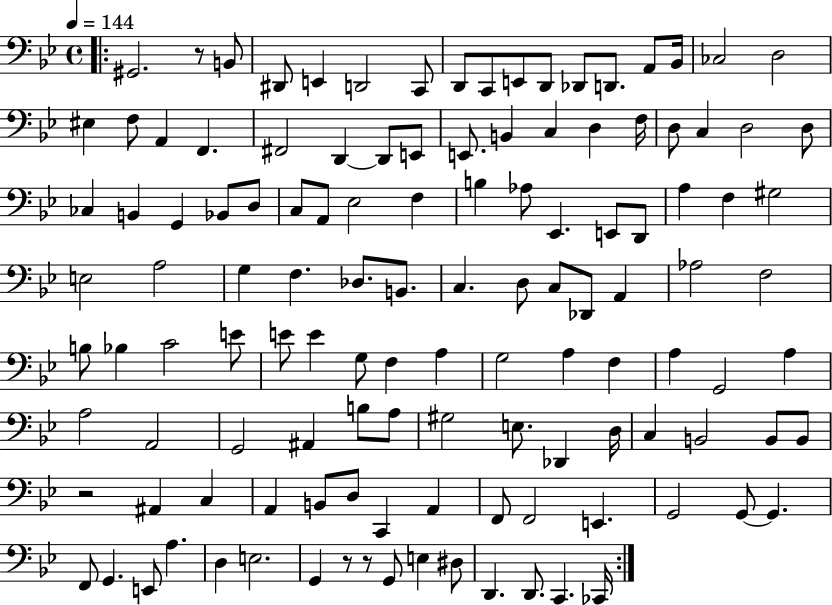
{
  \clef bass
  \time 4/4
  \defaultTimeSignature
  \key bes \major
  \tempo 4 = 144
  \repeat volta 2 { \bar ".|:" gis,2. r8 b,8 | dis,8 e,4 d,2 c,8 | d,8 c,8 e,8 d,8 des,8 d,8. a,8 bes,16 | ces2 d2 | \break eis4 f8 a,4 f,4. | fis,2 d,4~ d,8 e,8 | e,8. b,4 c4 d4 f16 | d8 c4 d2 d8 | \break ces4 b,4 g,4 bes,8 d8 | c8 a,8 ees2 f4 | b4 aes8 ees,4. e,8 d,8 | a4 f4 gis2 | \break e2 a2 | g4 f4. des8. b,8. | c4. d8 c8 des,8 a,4 | aes2 f2 | \break b8 bes4 c'2 e'8 | e'8 e'4 g8 f4 a4 | g2 a4 f4 | a4 g,2 a4 | \break a2 a,2 | g,2 ais,4 b8 a8 | gis2 e8. des,4 d16 | c4 b,2 b,8 b,8 | \break r2 ais,4 c4 | a,4 b,8 d8 c,4 a,4 | f,8 f,2 e,4. | g,2 g,8~ g,4. | \break f,8 g,4. e,8 a4. | d4 e2. | g,4 r8 r8 g,8 e4 dis8 | d,4. d,8. c,4. ces,16 | \break }
}